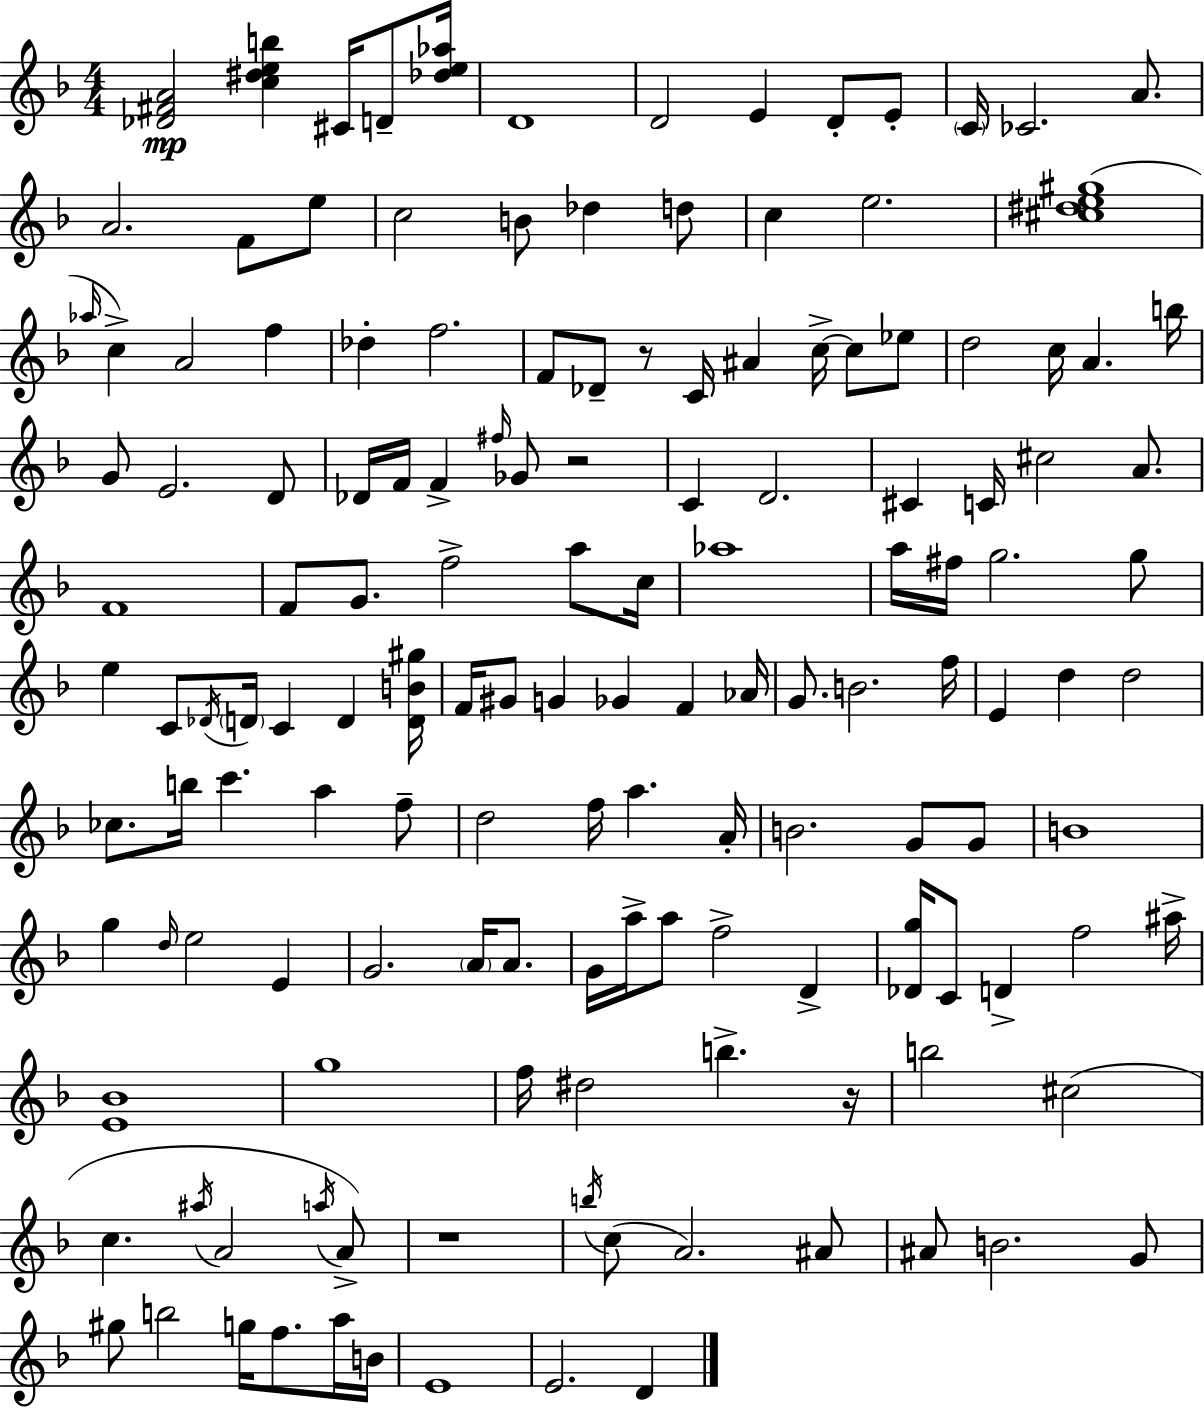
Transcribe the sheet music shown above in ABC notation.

X:1
T:
M:4/4
L:1/8
K:Dm
!mp![_D^FA]4 [c^de=b]2 ^C/2 !tenuto!=D [_de_a]/2 | D8 | D4 E2 .D .E | C/2 _C6 A3/2 |
A6 F e | c4 =B _d2 =d | c2 e6 | ([^c^de^g]8 |
{_a/2} !accent!c2) =A4 f2 | ._d2 f6 | F !tenuto!_D z C/2 ^A2 !accent!c/2- c _e | d4 c/2 A3 =b/2 |
G E6 D | _D/2 F/2 !accent!F2 {^f/2} _G z4 | C2 D6 | ^C2 =C/2 ^c4 A3/2 |
F8 | F G3/2 !accent!f4 a c/2 | _a8 | a/2 ^f/2 g6 g |
e2 C {/_D/2} =D/2 C2 =D2 [=D=B^g]/2 | F/2 ^G =G2 _G2 F2 _A/2 | G3/2 =B6 f/2 | E2 d2 d4 |
_c3/2 =b/2 =c'3 a2 !tenuto!f | d4 f/2 a3 .A/2 | =B6 G G | =B8 |
g2 {d/2} e4 E2 | G6 A/2 A3/2 | G/2 !accent!a/2 a !accent!f4 !accent!D2 | [_Dg]/2 C !accent!=D2 f4 !accent!^a/2 |
[EB]8 | g8 | f/2 ^d4 !accent!=b3 z/2 | =b4 (^c4 |
c3 {/^a/2} =A4 {/=a/2} !accent!=A) | z8 | {/=b/2} (c A6) ^A | ^A =B6 G |
^g =b4 =g/2 f3/2 a/2 =B/2 | E8 | E6 D2 |]